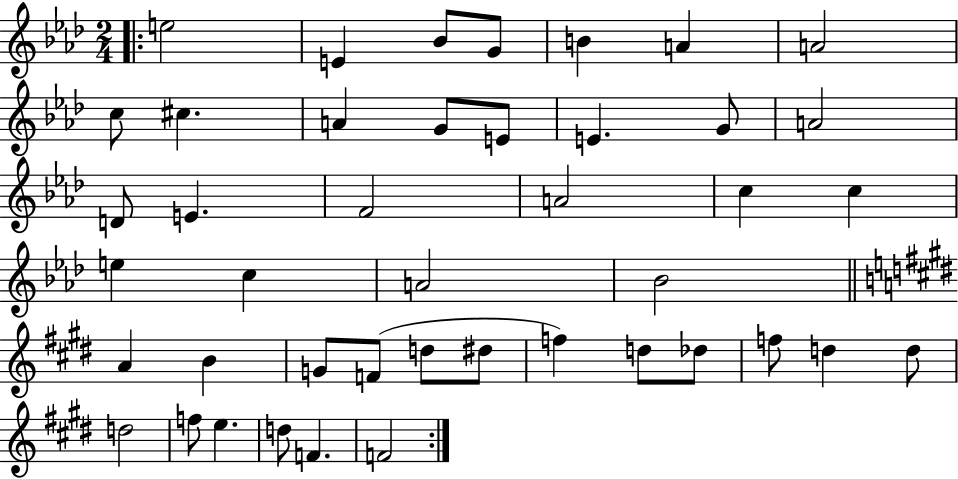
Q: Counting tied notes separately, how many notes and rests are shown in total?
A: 43